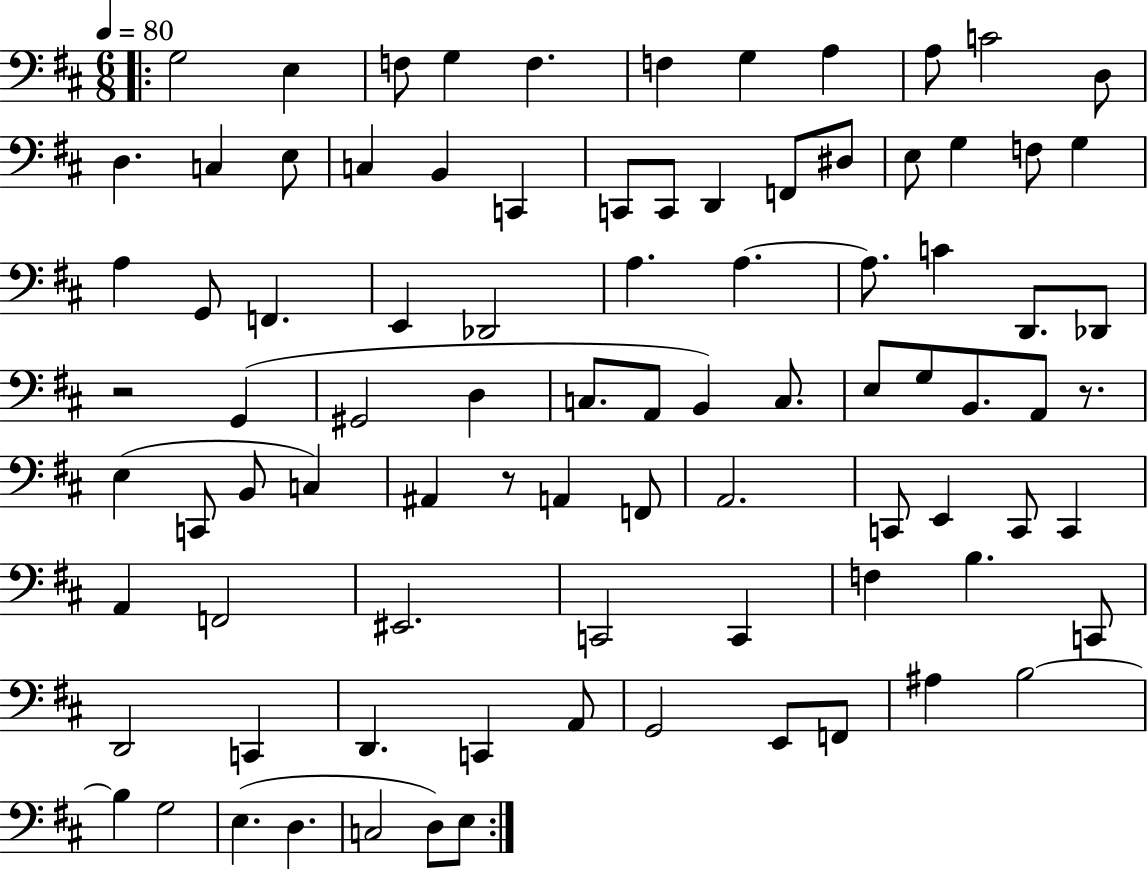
X:1
T:
M:6/8
L:1/8
Q:1/4=80
K:D clef=bass
|: G,4 E,2 | =F, G,2 =F,3 | =F,2 G,2 A,2 | A, =C4 D, |
D,3 =C,2 E, | =C,2 B,,2 =C,,2 | =C,, =C,, D,,2 =F,, ^D, | E, G,2 =F, G,2 |
A,2 G,, =F,,3 | E,,2 _D,,4 | A,3 A,3- | A,3/2 =C2 D,,3/2 _D,, |
z4 (G,,2 | ^G,,4 D,2 | =C,3/2 A,, B,,2) =C,3/2 | E, G, B,,3/2 A,, z3/2 |
(E,2 =C,, B,, =C,2) | ^A,,2 z =A,,2 =F,, | A,,6 | =C,, E,,2 =C,, =C,,2 |
A,,2 =F,,4 | ^E,,6 | =C,,4 =C,,2 | =F,2 B,3 =C,, |
D,,4 =C,,2 | D,,3 =C,,2 A,, | G,,4 E,, =F,, | ^A,2 B,4- |
B,2 G,4 | (E,3 D,3 | =C,4 D,) E, :|